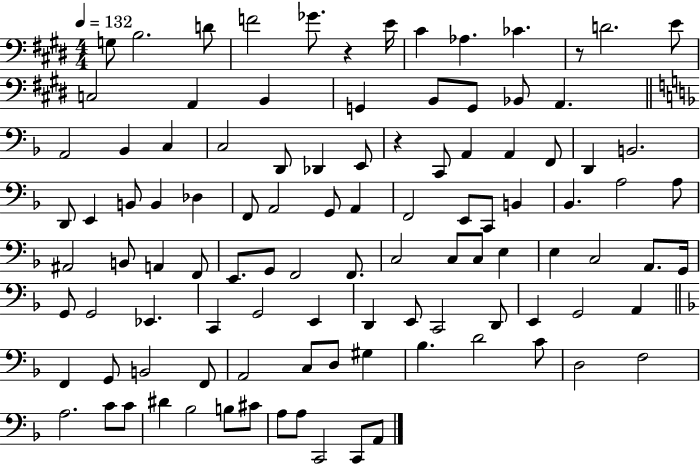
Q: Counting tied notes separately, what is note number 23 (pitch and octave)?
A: C3